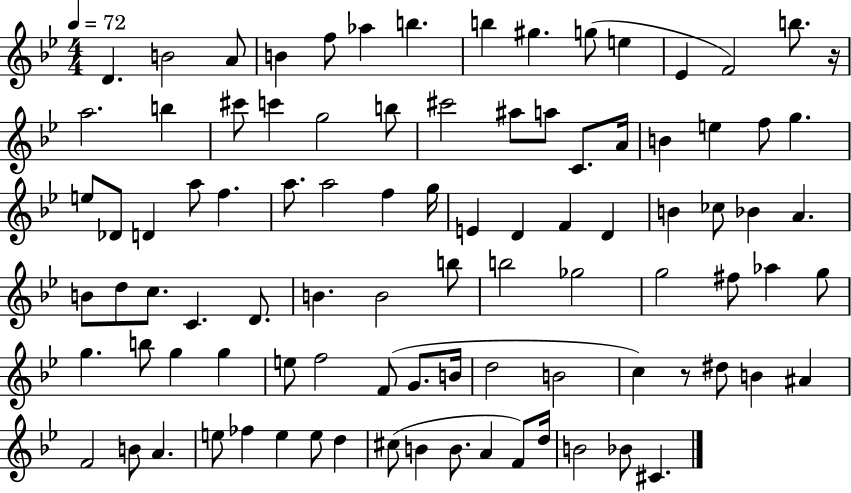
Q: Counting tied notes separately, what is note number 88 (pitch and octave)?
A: F4